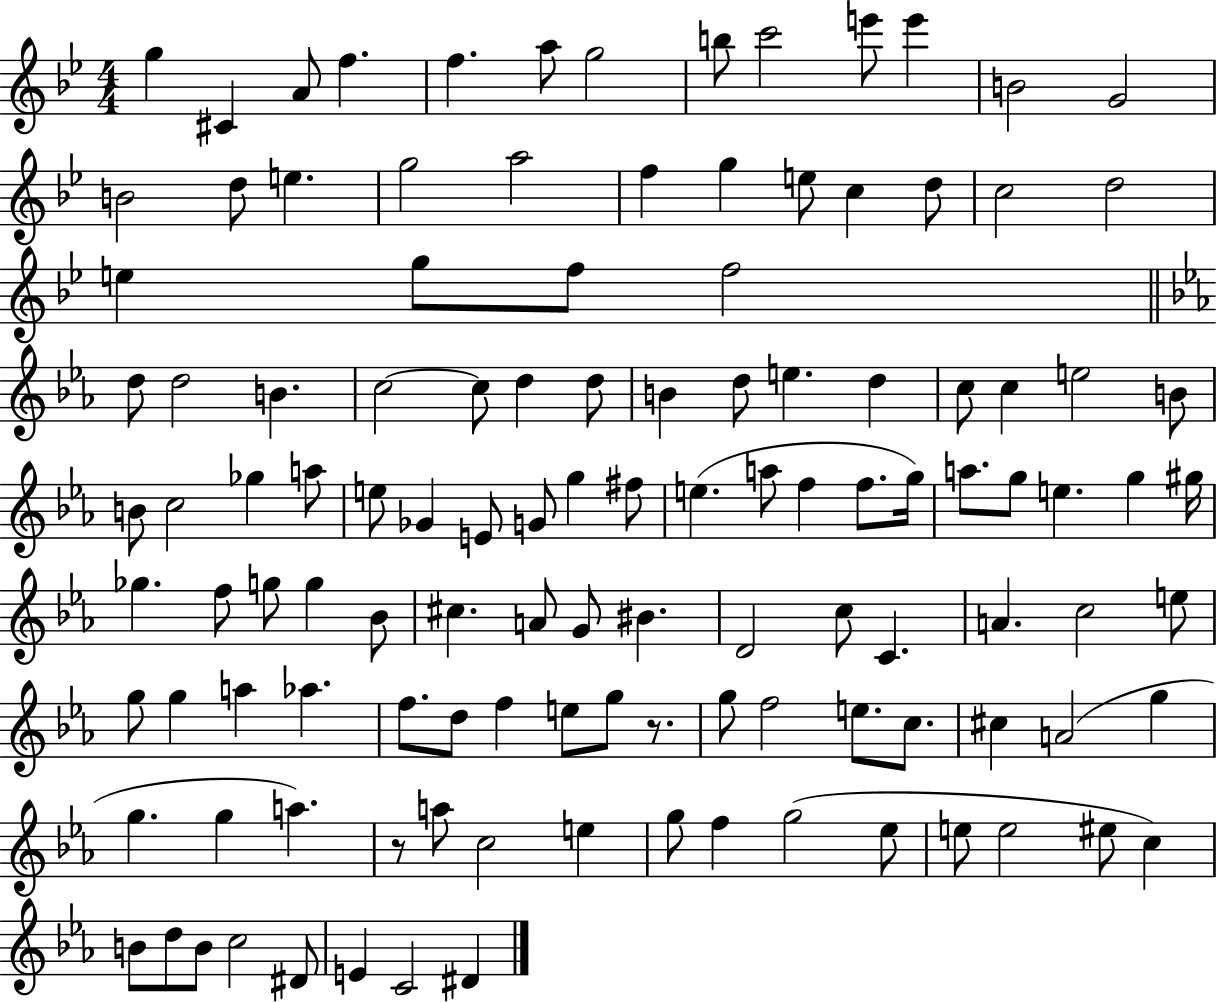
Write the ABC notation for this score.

X:1
T:
M:4/4
L:1/8
K:Bb
g2 ^C2 A f3 | f3 a g4 | =b c'4 =e' =e'2 | =B4 G4 |
=B4 d =e3 | g4 a4 | f2 g2 =e c2 d | c4 d4 |
=e2 g f f4 ||
K:Eb
d d4 =B3 | c4- c d2 d | =B2 d =e3 d2 | c c2 =e4 =B |
=B c4 _g2 =a | =e _G2 =E =G =g2 ^f | (=e3 =a f2 f3/2 g/2) | =a3/2 g =e3 g2 ^g/2 |
_g3 f =g =g2 B | ^c3 =A G ^B3 | D4 c C3 | =A3 c4 =e |
g g2 =a2 _a3 | f3/2 d f2 =e g z3/2 | g f4 =e3/2 c3/2 | ^c2 (=A4 g2 |
g3 g2 =a3) | z =a c4 =e2 | g f2 (g4 e | =e =e4 ^e c2) |
=B d =B c4 ^D | =E2 C4 ^D2 |]